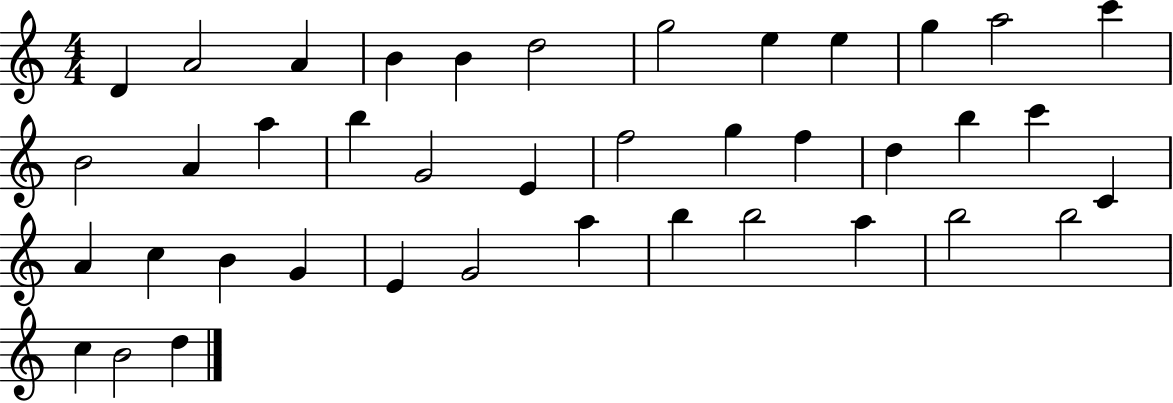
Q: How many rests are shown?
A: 0